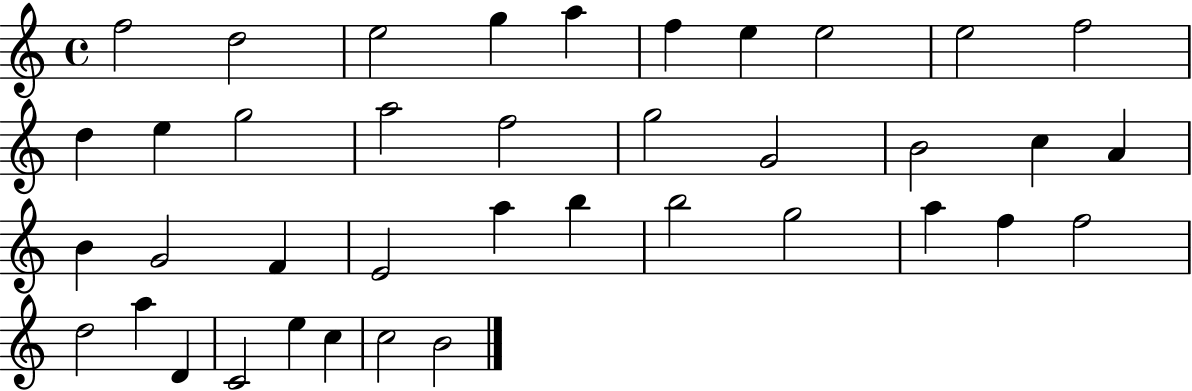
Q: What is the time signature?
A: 4/4